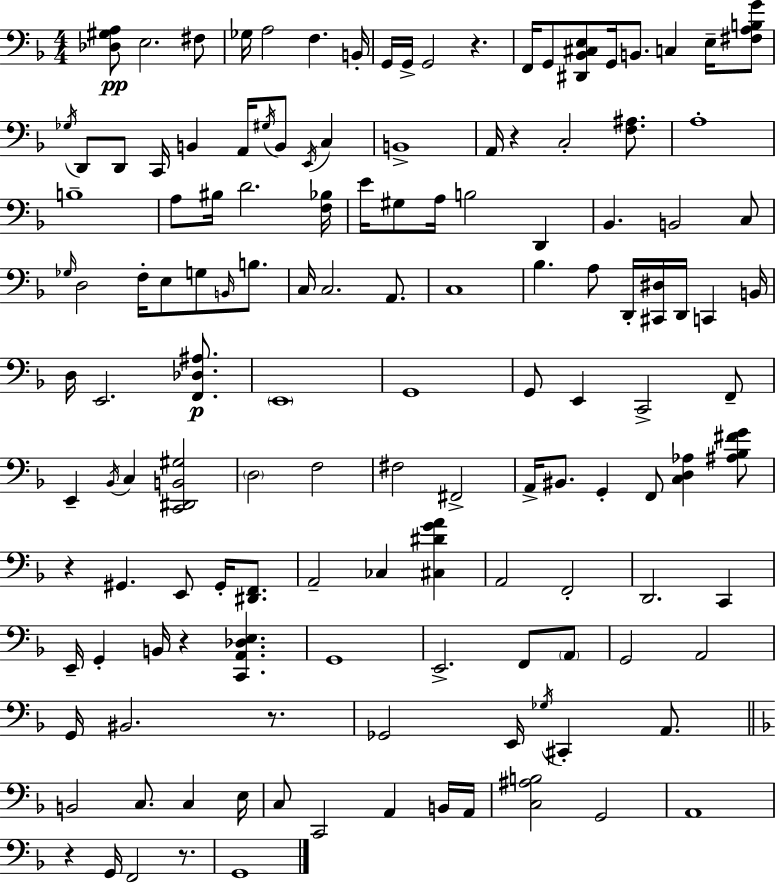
{
  \clef bass
  \numericTimeSignature
  \time 4/4
  \key d \minor
  <des gis a>8\pp e2. fis8 | ges16 a2 f4. b,16-. | g,16 g,16-> g,2 r4. | f,16 g,8 <dis, bes, cis e>8 g,16 b,8. c4 e16-- <fis a b g'>8 | \break \acciaccatura { ges16 } d,8 d,8 c,16 b,4 a,16 \acciaccatura { gis16 } b,8 \acciaccatura { e,16 } c4 | b,1-> | a,16 r4 c2-. <f ais>8. | a1-. | \break b1-- | a8 bis16 d'2. <f bes>16 | e'16 gis8 a16 b2 d,4 | bes,4. b,2 c8 | \break \grace { ges16 } d2 f16-. e8 g8 \grace { b,16 } b8. | c16 c2. a,8. | c1 | bes4. a8 d,16-. <cis, dis>16 d,16 c,4 b,16 | \break d16 e,2. <f, des ais>8.\p | \parenthesize e,1 | g,1 | g,8 e,4 c,2-> f,8-- | \break e,4-- \acciaccatura { bes,16 } c4 <c, dis, b, gis>2 | \parenthesize d2 f2 | fis2 fis,2-> | a,16-> bis,8. g,4-. f,8 <c d aes>4 <ais bes fis' g'>8 | \break r4 gis,4. e,8 gis,16-. <dis, f,>8. | a,2-- ces4 <cis dis' g' a'>4 | a,2 f,2-. | d,2. c,4 | \break e,16-- g,4-. b,16 r4 <c, a, des e>4. | g,1 | e,2.-> f,8 \parenthesize a,8 | g,2 a,2 | \break g,16 bis,2. r8. | ges,2 e,16 \acciaccatura { ges16 } cis,4-. a,8. | \bar "||" \break \key f \major b,2 c8. c4 e16 | c8 c,2 a,4 b,16 a,16 | <c ais b>2 g,2 | a,1 | \break r4 g,16 f,2 r8. | g,1 | \bar "|."
}